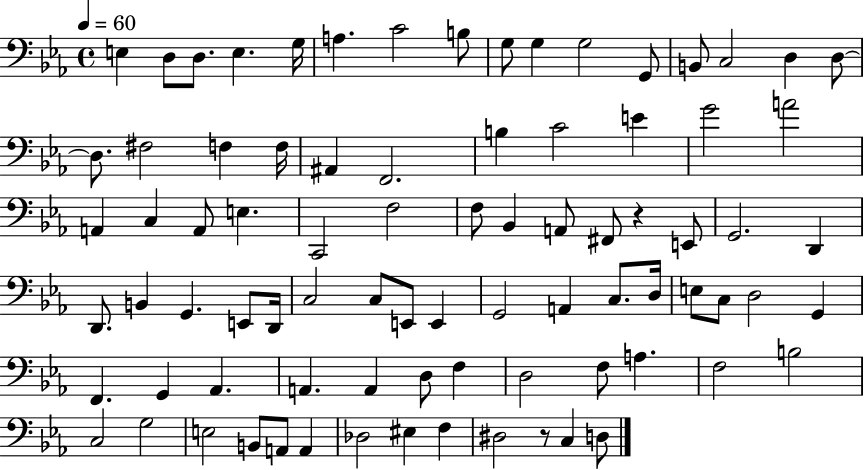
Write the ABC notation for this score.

X:1
T:
M:C
L:1/8
Q:1/4=60
K:Eb clef=bass
=E,2 D, D,3/2 =E,3 G,/2 | =A,3 C4 =B, | G, G,2 G,4 G,, | =B,, C,4 D,2 D,- |
D,3/2 ^F,4 =F,2 =F,/2 | ^A,,2 F,,6 | =B,2 C4 =E2 | G4 =A4 |
=A,,2 C,2 =A,, =E,3 | C,,4 F,4 | F, B,,2 =A,, ^F,, z2 =E,, | G,,6 D,,2 |
D,,3/2 =B,,2 G,,3 =E,, D,,/2 | C,4 C, =E,, =E,,2 | G,,4 =A,,2 C,3/2 D,/2 | =E, C, D,4 G,,2 |
F,,3 G,,2 A,,3 | =A,,3 =A,,2 D, F,2 | D,4 F, =A,3 | F,4 =B,4 |
C,4 G,4 | =E,4 =B,, =A,, =A,,2 | _D,4 ^E,2 F,2 | ^D,4 z C,2 =D, |]